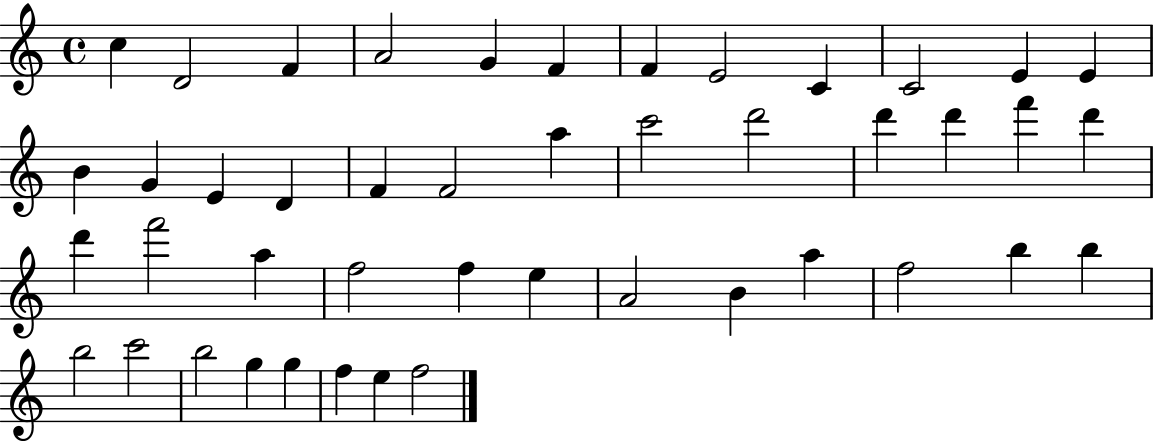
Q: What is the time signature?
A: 4/4